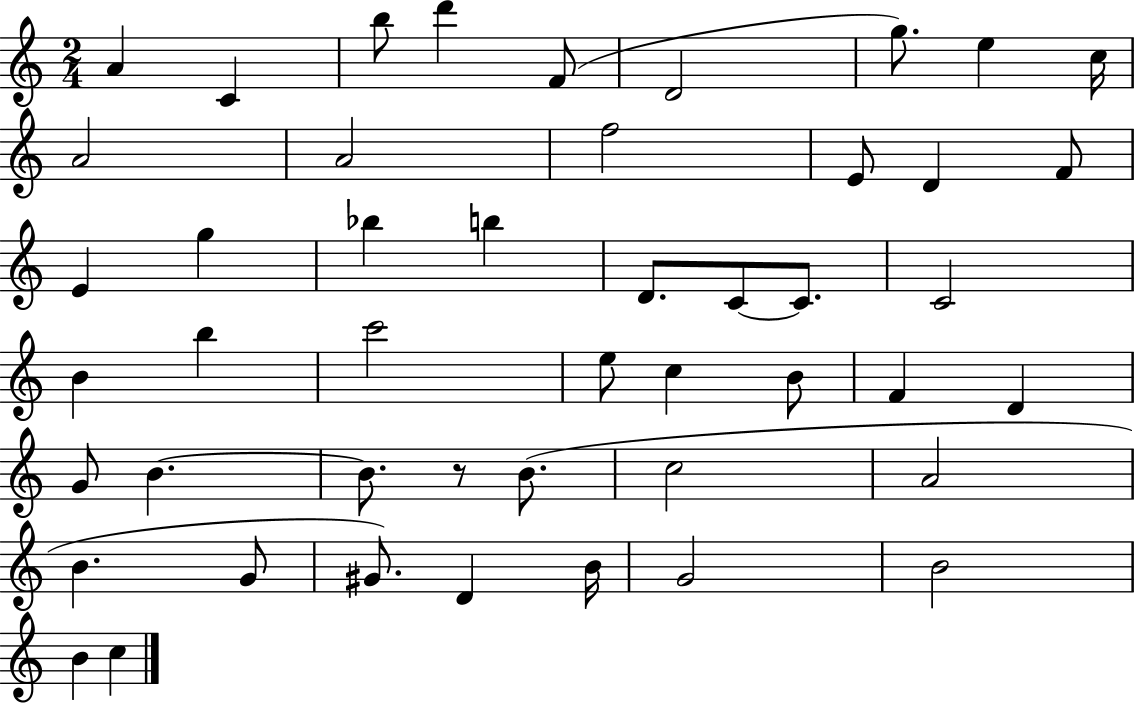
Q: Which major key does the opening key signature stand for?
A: C major